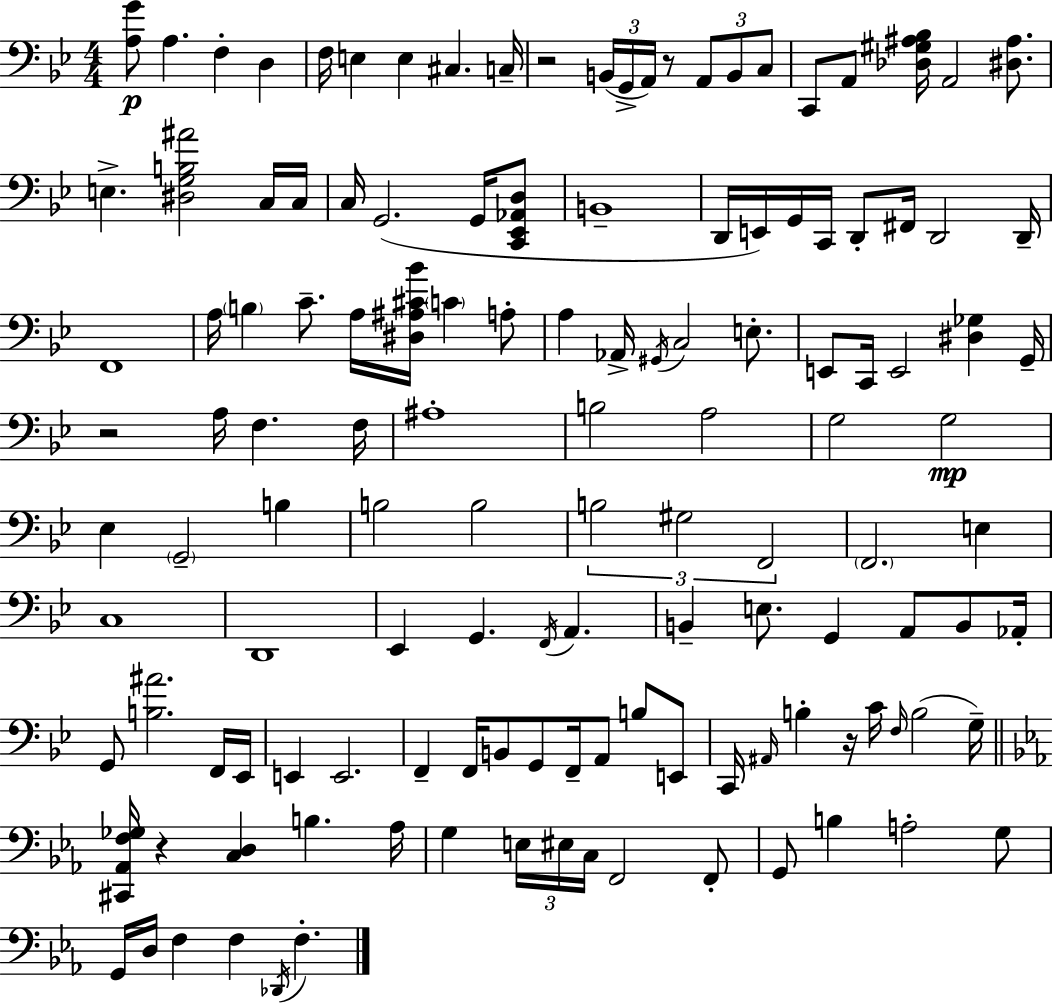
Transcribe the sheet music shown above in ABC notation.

X:1
T:
M:4/4
L:1/8
K:Gm clef=bass
!p![A,G] A,3 .F,2 D,2 | F,/2 =E,2 =E,2 ^C,3 !tenuto!=C,/2 | z4 (3(=B,,/2 !accent!G,,/2 A,,/2) z (3A,, =B,, C, | C,, A,, [_D,^G,^A,B,]/2 =A,,4 [^D,^A,]3/2 |
!accent!=E,3 [^D,G,=B,^A]4 C,/2 C,/2 | C,/2 (G,,6 G,,/2 [C,,E,,_A,,D,] | !tenuto!=B,,8 | D,,/2 =E,,/2) G,,/2 C,,/2 .D,, ^F,,/2 D,,4 !tenuto!D,,/2 |
F,,8 | A,/2 =B,2 !tenuto!C3/2 A,/2 [^D,^A,^C_B]/2 =C2 .=A, | A,2 !accent!_A,,/2 {/^G,,/2} C,4 .=E,3/2 | =E,, C,,/2 =E,,4 [^D,_G,]2 !tenuto!=G,,/2 |
z4 A,/2 F,3 F,/2 | .^A,8 | =B,4 A,4 | G,4 !mp!G,4 |
E,2 !tenuto!G,,4 =B,2 | =B,4 =B,4 | (3=B,4 ^G,4 F,,4 | F,,6 =E,2 |
C,8 | D,,8 | E,,2 G,,3 {/F,,/2} A,,3 | !tenuto!=B,,2 =E,3/2 G,,2 A,, =B,, ._A,,/2 |
G,, [=B,^A]6 F,,/2 E,,/2 | =E,,2 =E,,6 | !tenuto!F,,2 F,,/2 =B,, G,, !tenuto!F,,/2 A,, =B, =E,, | C,,/2 {^A,,/2} .=B,2 z/2 C/2 {F,/2} (=B,4 !tenuto!G,/2) ||
K:Eb clef=bass
[^C,,A,,F,_G,]/2 z2 [=C,D,]2 =B,3 A,/2 | G,2 (3=E,/2 ^E,/2 C,/2 F,,4 .F,, | G,, =B,2 .=A,4 G, | G,,/2 D,/2 F,2 F,2 {/_D,,/2} .F,3 |]